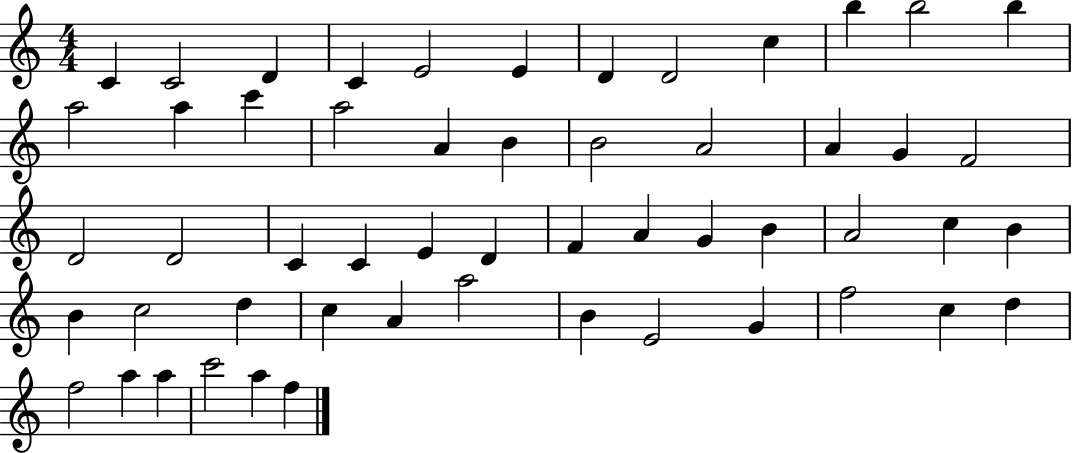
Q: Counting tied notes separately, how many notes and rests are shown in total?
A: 54